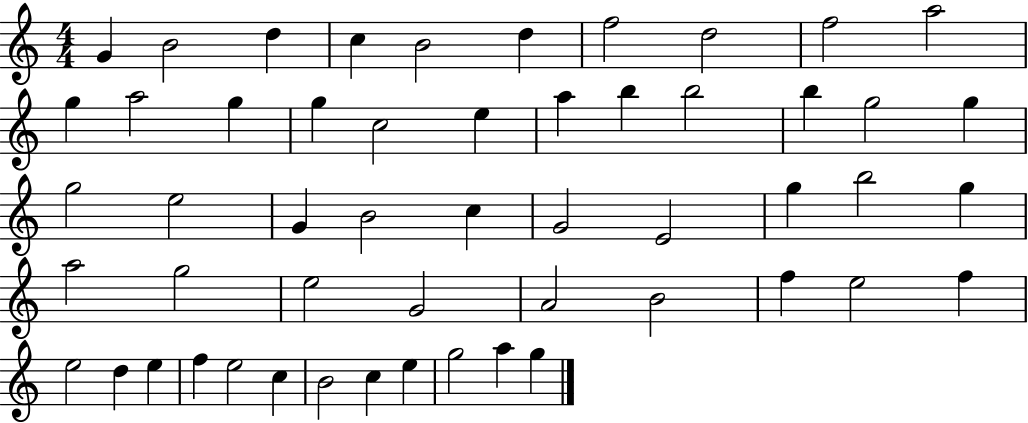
{
  \clef treble
  \numericTimeSignature
  \time 4/4
  \key c \major
  g'4 b'2 d''4 | c''4 b'2 d''4 | f''2 d''2 | f''2 a''2 | \break g''4 a''2 g''4 | g''4 c''2 e''4 | a''4 b''4 b''2 | b''4 g''2 g''4 | \break g''2 e''2 | g'4 b'2 c''4 | g'2 e'2 | g''4 b''2 g''4 | \break a''2 g''2 | e''2 g'2 | a'2 b'2 | f''4 e''2 f''4 | \break e''2 d''4 e''4 | f''4 e''2 c''4 | b'2 c''4 e''4 | g''2 a''4 g''4 | \break \bar "|."
}